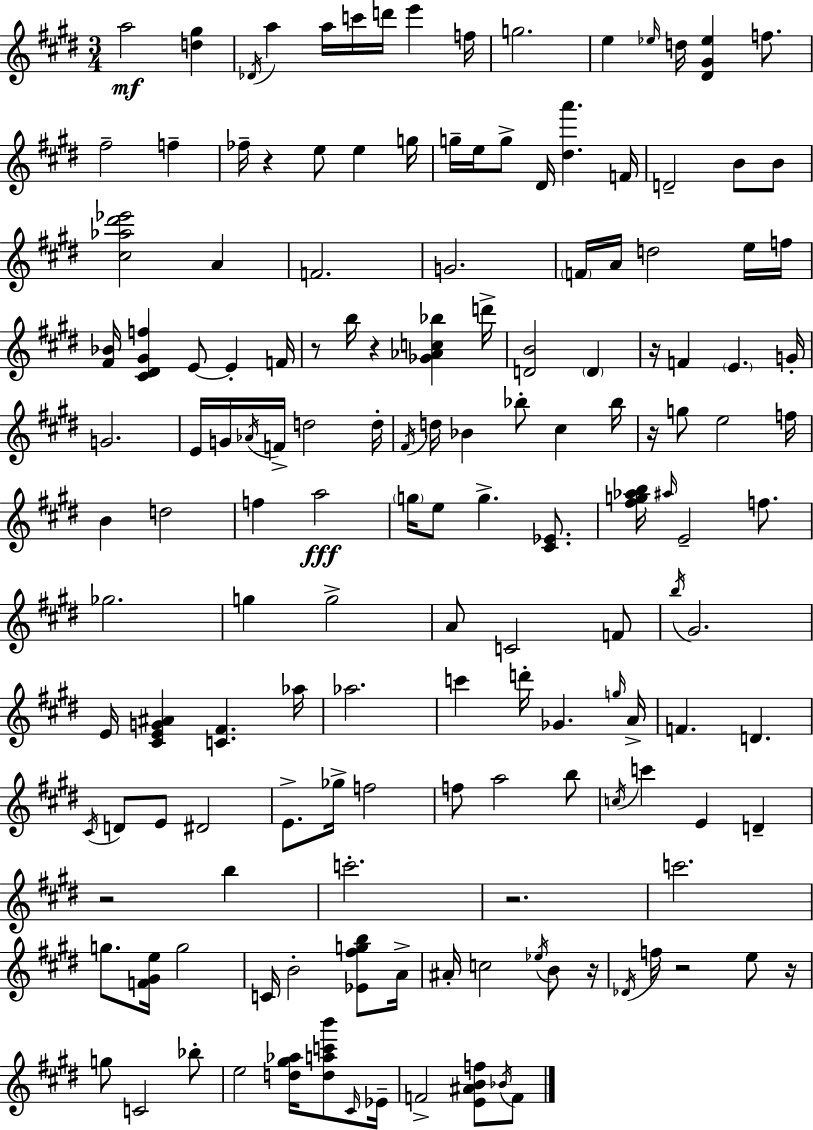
X:1
T:
M:3/4
L:1/8
K:E
!mf!a4 [=dg]2 | {/_D/2} a2 a/2 =c'/2 =d'/2 e'2 =f/2 | =g6 | e2 {_e/2} =d/2 [^DG_e]2 =f3/2 |
!tenuto!f4 !tenuto!=f2 | !tenuto!_f/2 z2 e e2 =g/2 | !tenuto!=g/2 e/2 !accent!=g D/2 [da']3 =F/2 | !tenuto!=D4 B B |
[c_ad'_e']4 =A2 | =F6 | =G6 | =F/2 A/2 =d4 e/2 =f/2 |
[F_B]/2 [CDG=f]2 E- .E2 =F/2 | z b/2 z2 [_G_A=c_b]2 !accent!=d'/2 | [=DB]4 =D2 | z/2 =F2 E3 .=G/2 |
=G6 | E/2 =G/2 {/_A/2} !accent!=F/2 =d4 .=d/2 | {/F/2} =d/2 _B2 ._b c2 _b/2 | z/2 =g e4 =f/2 |
B2 =d4 | =f2 !fff!a4 | =g/2 e !accent!=g3 [C_E]3/2 | [f=g_ab]/2 {^a/2} !tenuto!E4 =f3/2 |
_g6 | =g2 !accent!=g4 | A =C4 =F | {/b/2} G6 |
E/2 [CE=G^A]2 [=CF]3 _a/2 | _a6 | =c'2 .=d'/2 _G3 {=g/2} !accent!A/2 | =F3 =D3 |
{/C/2} =D E ^D4 | !accent!E3/2 !accent!_g/2 =f4 | =f a4 b | {/=c/2} =c'2 E2 !tenuto!=D2 |
z4 b2 | .=c'6 | z6 | =c'6 |
=g3/2 [=F^Ge]/2 =g4 | =C/2 .B4 [_Ef=gb] !accent!A/2 | .^A/2 =c4 {/_e/2} B z/2 | {/_D/2} =f/2 z4 e z/2 |
=g =C4 ._b | e4 [=dg_a]/2 [=d=a=c'b'] {^C/2} !tenuto!_E/2 | !accent!=F4 [E^AB=f] {/_B/2} =F |]